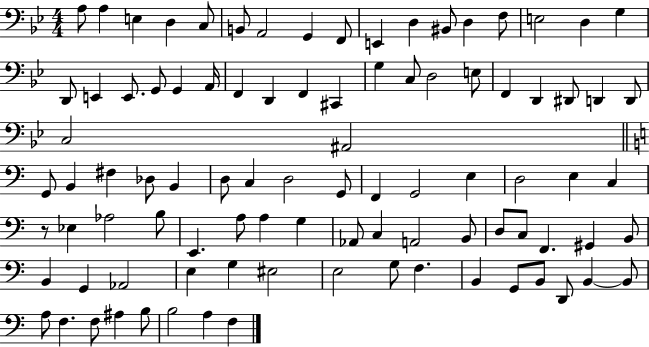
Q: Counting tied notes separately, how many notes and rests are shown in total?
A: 93